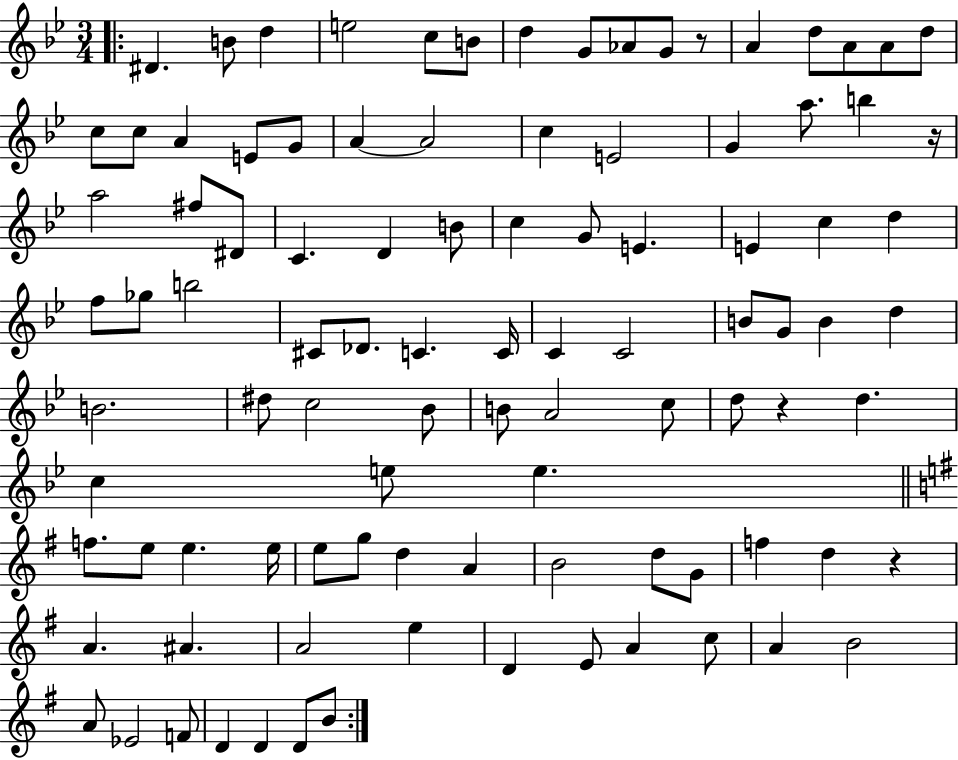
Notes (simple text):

D#4/q. B4/e D5/q E5/h C5/e B4/e D5/q G4/e Ab4/e G4/e R/e A4/q D5/e A4/e A4/e D5/e C5/e C5/e A4/q E4/e G4/e A4/q A4/h C5/q E4/h G4/q A5/e. B5/q R/s A5/h F#5/e D#4/e C4/q. D4/q B4/e C5/q G4/e E4/q. E4/q C5/q D5/q F5/e Gb5/e B5/h C#4/e Db4/e. C4/q. C4/s C4/q C4/h B4/e G4/e B4/q D5/q B4/h. D#5/e C5/h Bb4/e B4/e A4/h C5/e D5/e R/q D5/q. C5/q E5/e E5/q. F5/e. E5/e E5/q. E5/s E5/e G5/e D5/q A4/q B4/h D5/e G4/e F5/q D5/q R/q A4/q. A#4/q. A4/h E5/q D4/q E4/e A4/q C5/e A4/q B4/h A4/e Eb4/h F4/e D4/q D4/q D4/e B4/e